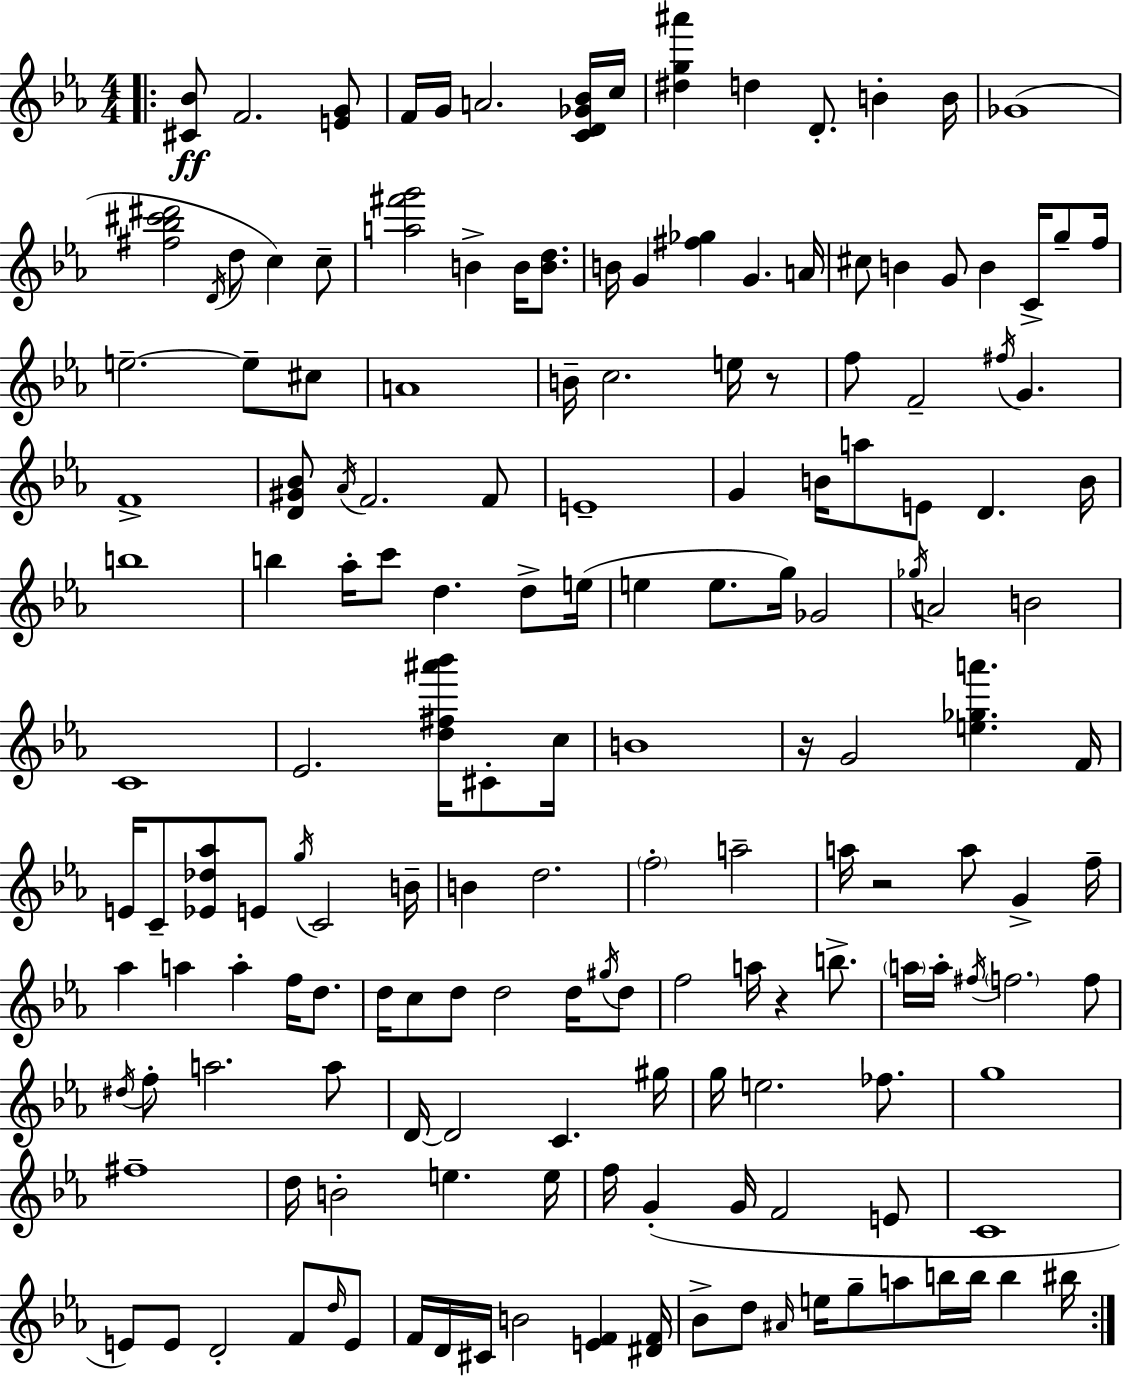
[C#4,Bb4]/e F4/h. [E4,G4]/e F4/s G4/s A4/h. [C4,D4,Gb4,Bb4]/s C5/s [D#5,G5,A#6]/q D5/q D4/e. B4/q B4/s Gb4/w [F#5,Bb5,C#6,D#6]/h {D4/s} D5/e C5/q C5/e [A5,F#6,G6]/h B4/q B4/s [B4,D5]/e. B4/s G4/q [F#5,Gb5]/q G4/q. A4/s C#5/e B4/q G4/e B4/q C4/s G5/e F5/s E5/h. E5/e C#5/e A4/w B4/s C5/h. E5/s R/e F5/e F4/h {F#5/s} G4/q. F4/w [D4,G#4,Bb4]/e {Ab4/s} F4/h. F4/e E4/w G4/q B4/s A5/e E4/e D4/q. B4/s B5/w B5/q Ab5/s C6/e D5/q. D5/e E5/s E5/q E5/e. G5/s Gb4/h {Gb5/s} A4/h B4/h C4/w Eb4/h. [D5,F#5,A#6,Bb6]/s C#4/e C5/s B4/w R/s G4/h [E5,Gb5,A6]/q. F4/s E4/s C4/e [Eb4,Db5,Ab5]/e E4/e {G5/s} C4/h B4/s B4/q D5/h. F5/h A5/h A5/s R/h A5/e G4/q F5/s Ab5/q A5/q A5/q F5/s D5/e. D5/s C5/e D5/e D5/h D5/s {G#5/s} D5/e F5/h A5/s R/q B5/e. A5/s A5/s {F#5/s} F5/h. F5/e {D#5/s} F5/e A5/h. A5/e D4/s D4/h C4/q. G#5/s G5/s E5/h. Fb5/e. G5/w F#5/w D5/s B4/h E5/q. E5/s F5/s G4/q G4/s F4/h E4/e C4/w E4/e E4/e D4/h F4/e {D5/s} E4/e F4/s D4/s C#4/s B4/h [E4,F4]/q [D#4,F4]/s Bb4/e D5/e {A#4/s} E5/s G5/e A5/e B5/s B5/s B5/q B#5/s